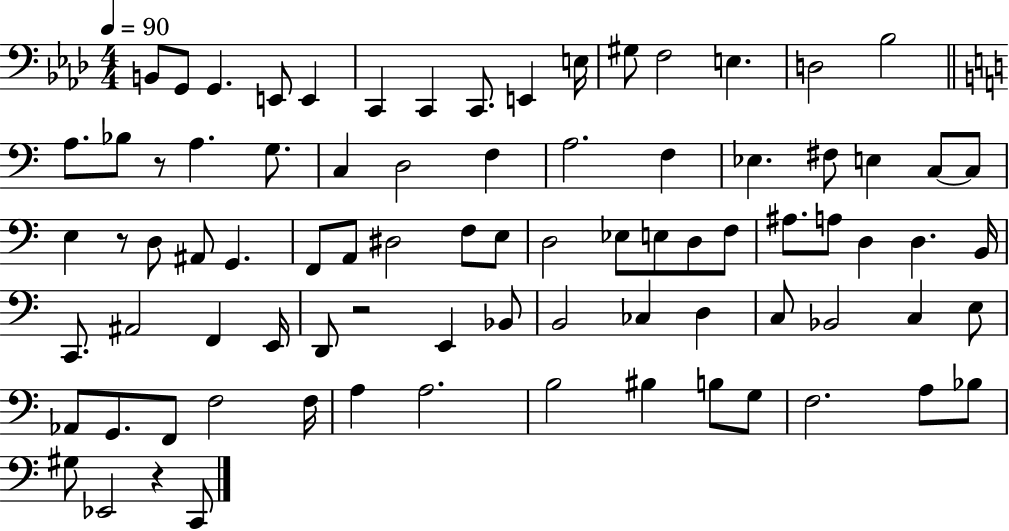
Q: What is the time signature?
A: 4/4